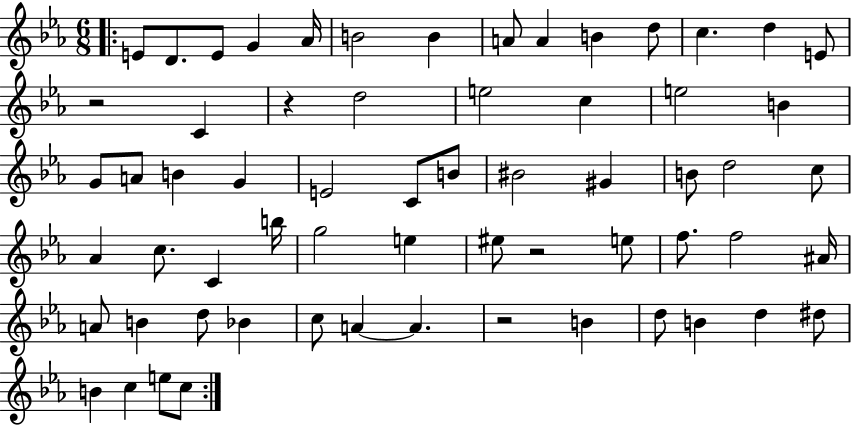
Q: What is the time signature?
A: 6/8